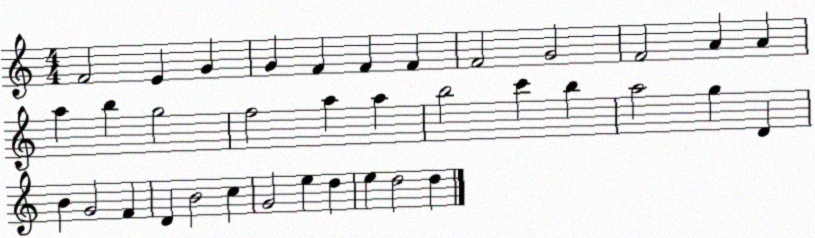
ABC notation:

X:1
T:
M:4/4
L:1/8
K:C
F4 E2 G2 | G2 F2 F2 F2 | F4 G4 | F4 A2 A2 |
a2 b2 g4 | f4 a2 a2 | b4 c'2 b2 | a4 g2 D2 |
B2 G4 F2 | D2 B4 c2 | G4 e2 d2 | e2 d4 d2 |]